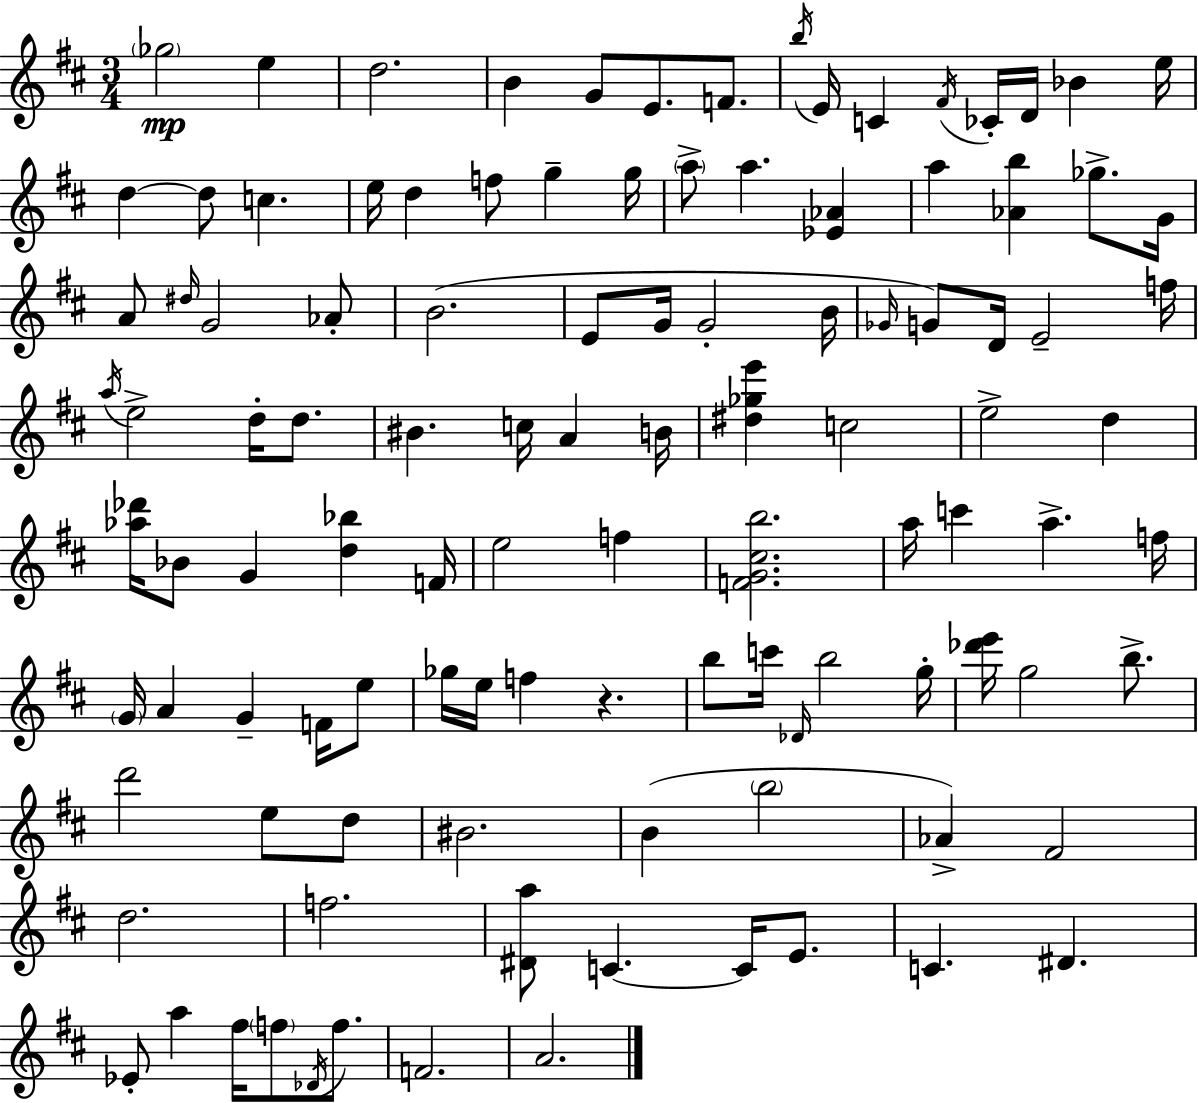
Gb5/h E5/q D5/h. B4/q G4/e E4/e. F4/e. {B5/s} E4/s C4/q {F#4/s} Cb4/s D4/s Bb4/q E5/s D5/q D5/e C5/q. E5/s D5/q F5/e G5/q G5/s A5/e A5/q. [Eb4,Ab4]/q A5/q [Ab4,B5]/q Gb5/e. G4/s A4/e {D#5/s} G4/h Ab4/e B4/h. E4/e G4/s G4/h B4/s {Gb4/s} G4/e D4/s E4/h F5/s {A5/s} E5/h D5/s D5/e. B#4/q. C5/s A4/q B4/s [D#5,Gb5,E6]/q C5/h E5/h D5/q [Ab5,Db6]/s Bb4/e G4/q [D5,Bb5]/q F4/s E5/h F5/q [F4,G4,C#5,B5]/h. A5/s C6/q A5/q. F5/s G4/s A4/q G4/q F4/s E5/e Gb5/s E5/s F5/q R/q. B5/e C6/s {Db4/s} B5/h G5/s [Db6,E6]/s G5/h B5/e. D6/h E5/e D5/e B#4/h. B4/q B5/h Ab4/q F#4/h D5/h. F5/h. [D#4,A5]/e C4/q. C4/s E4/e. C4/q. D#4/q. Eb4/e A5/q F#5/s F5/e {Db4/s} F5/e. F4/h. A4/h.